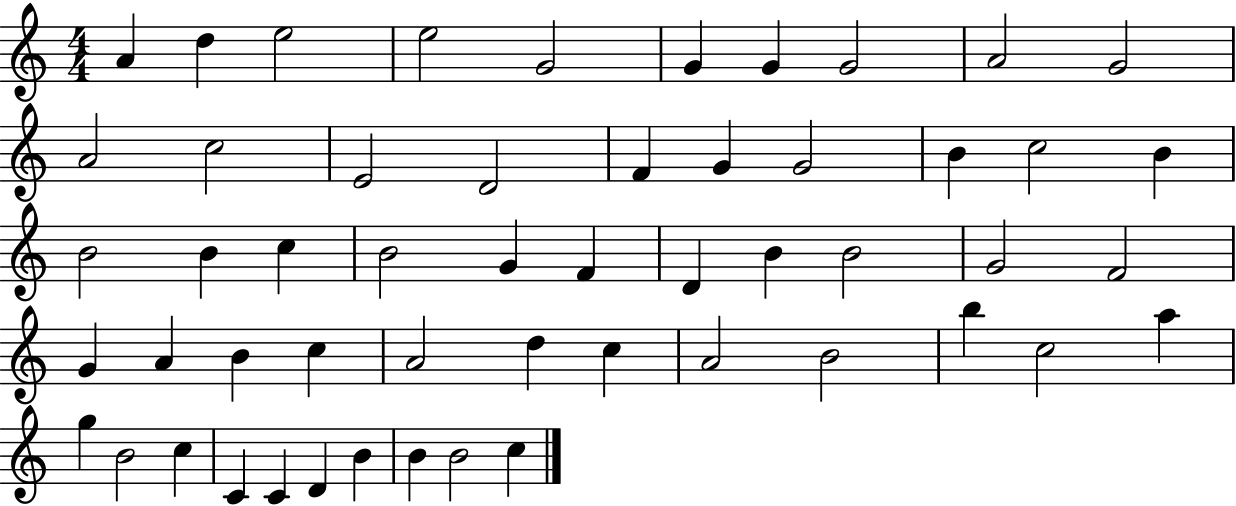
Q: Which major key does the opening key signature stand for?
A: C major